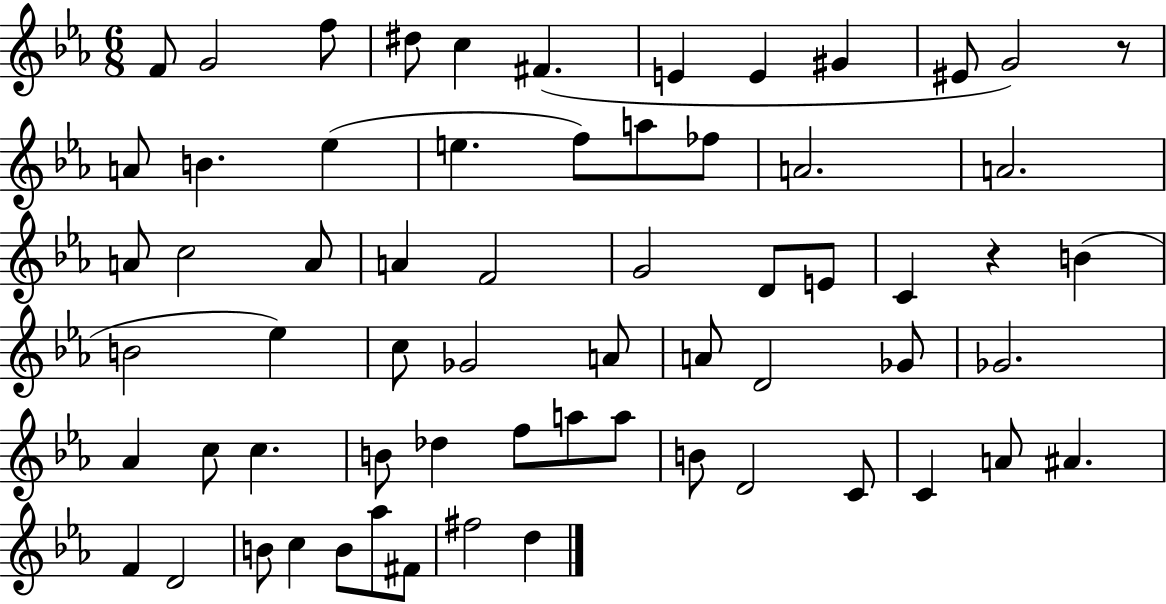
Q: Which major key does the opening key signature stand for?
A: Eb major